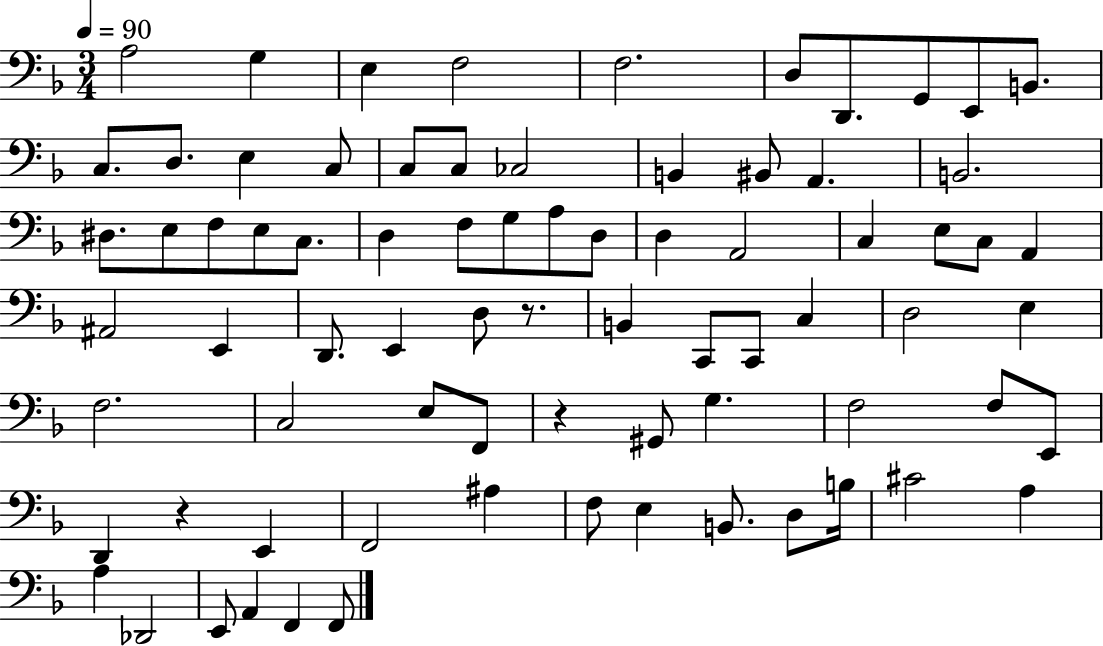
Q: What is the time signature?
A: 3/4